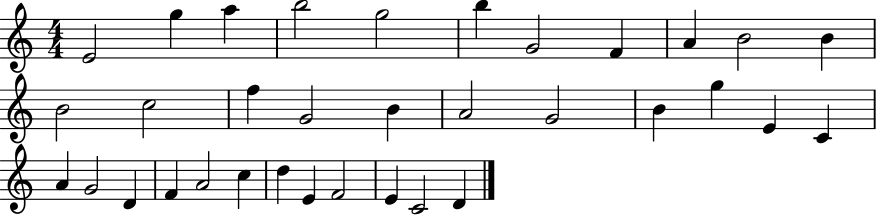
{
  \clef treble
  \numericTimeSignature
  \time 4/4
  \key c \major
  e'2 g''4 a''4 | b''2 g''2 | b''4 g'2 f'4 | a'4 b'2 b'4 | \break b'2 c''2 | f''4 g'2 b'4 | a'2 g'2 | b'4 g''4 e'4 c'4 | \break a'4 g'2 d'4 | f'4 a'2 c''4 | d''4 e'4 f'2 | e'4 c'2 d'4 | \break \bar "|."
}